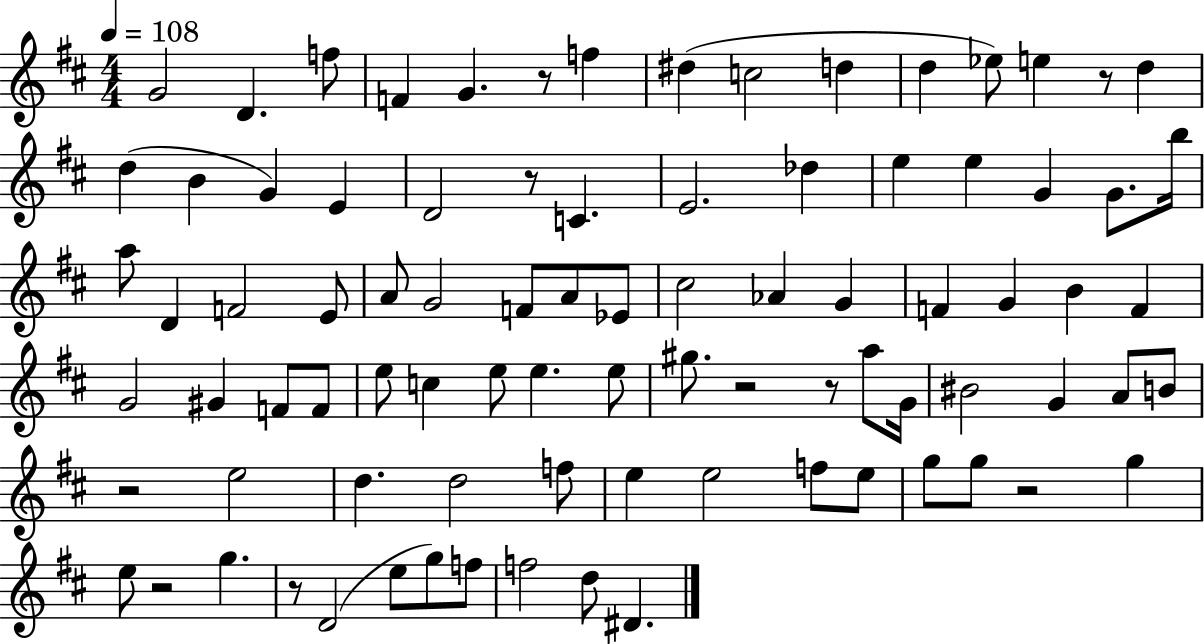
X:1
T:
M:4/4
L:1/8
Q:1/4=108
K:D
G4 D3 =f | =F2 G3 z =f2 | (^d2 =c4 =d2 | d2 _e) =e2 z d2 |
(d2 B2 G2) E2 | D4 z =C3 | E6 _d2 | e2 e2 G2 G3/2 b/2 |
a D2 =F4 E | A G4 =F A _E | c4 _A2 G2 | =F2 G2 B2 =F2 |
G4 ^G2 =F =F | e =c2 e e3 e | ^g3/2 z4 z a =G/2 | ^B4 G2 A =B |
z4 e4 | d3 d4 =f | e2 e4 =f e | g g z4 g2 |
e z4 g3 | z (D4 e g) =f | =f4 d ^D3 |]